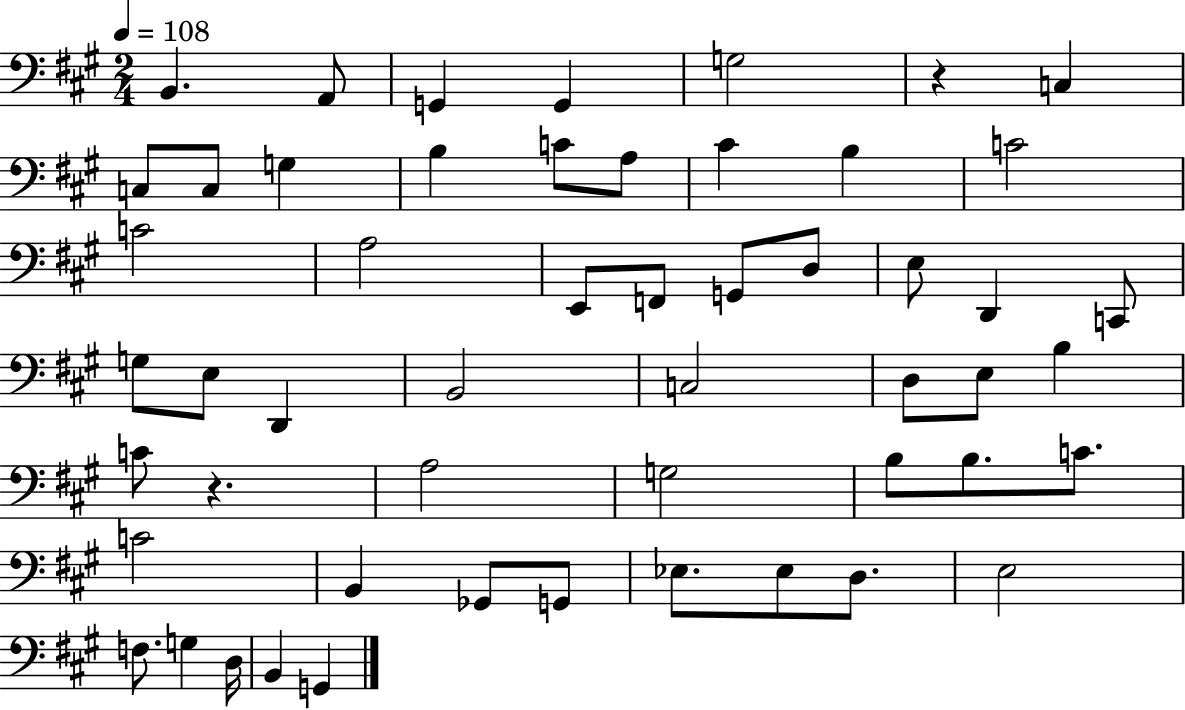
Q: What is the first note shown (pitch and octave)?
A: B2